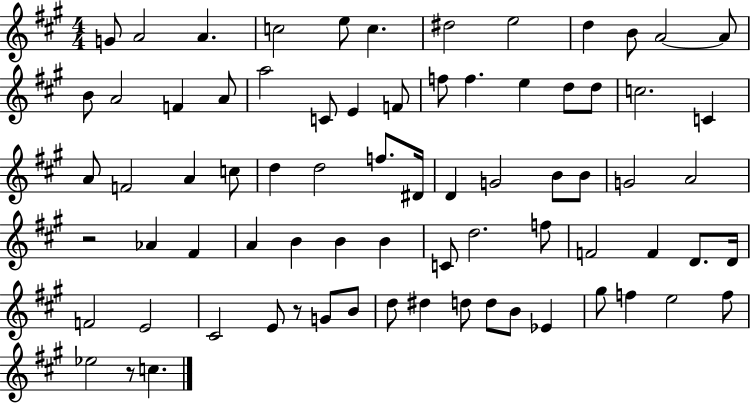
G4/e A4/h A4/q. C5/h E5/e C5/q. D#5/h E5/h D5/q B4/e A4/h A4/e B4/e A4/h F4/q A4/e A5/h C4/e E4/q F4/e F5/e F5/q. E5/q D5/e D5/e C5/h. C4/q A4/e F4/h A4/q C5/e D5/q D5/h F5/e. D#4/s D4/q G4/h B4/e B4/e G4/h A4/h R/h Ab4/q F#4/q A4/q B4/q B4/q B4/q C4/e D5/h. F5/e F4/h F4/q D4/e. D4/s F4/h E4/h C#4/h E4/e R/e G4/e B4/e D5/e D#5/q D5/e D5/e B4/e Eb4/q G#5/e F5/q E5/h F5/e Eb5/h R/e C5/q.